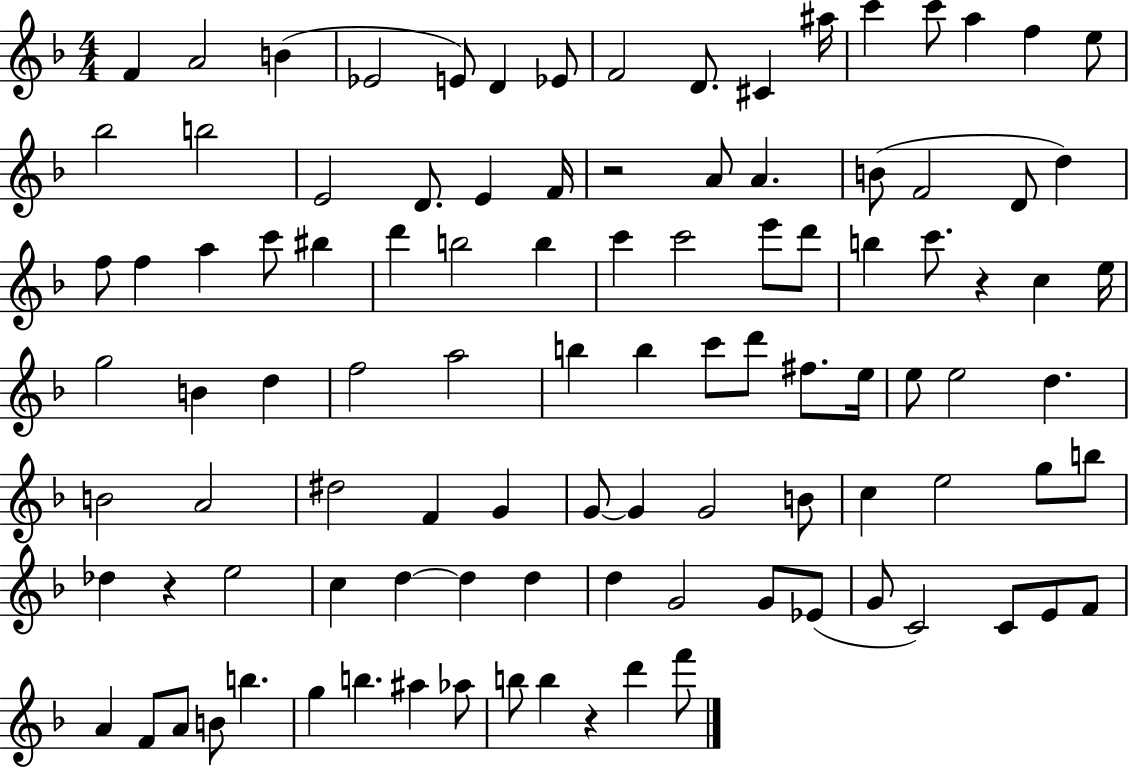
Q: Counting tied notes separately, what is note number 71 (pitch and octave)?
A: B5